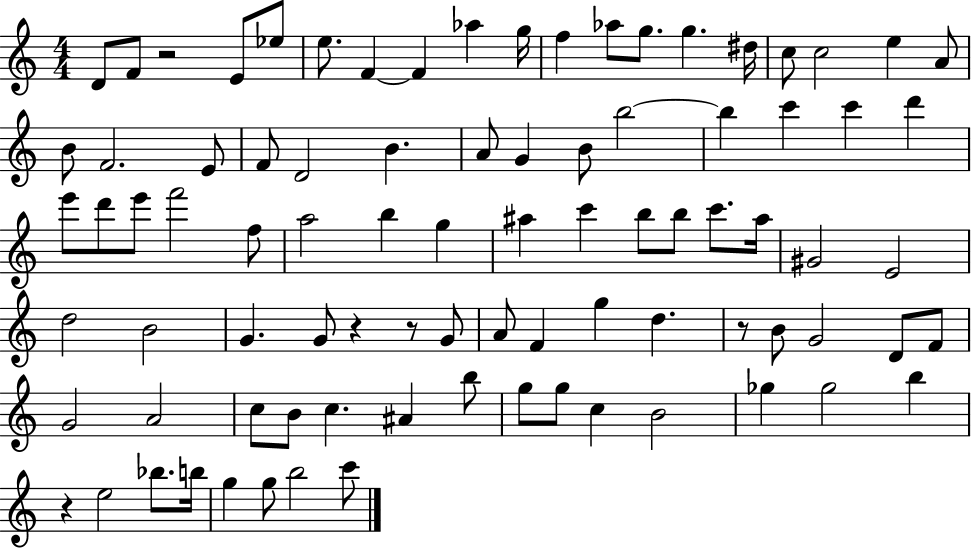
D4/e F4/e R/h E4/e Eb5/e E5/e. F4/q F4/q Ab5/q G5/s F5/q Ab5/e G5/e. G5/q. D#5/s C5/e C5/h E5/q A4/e B4/e F4/h. E4/e F4/e D4/h B4/q. A4/e G4/q B4/e B5/h B5/q C6/q C6/q D6/q E6/e D6/e E6/e F6/h F5/e A5/h B5/q G5/q A#5/q C6/q B5/e B5/e C6/e. A#5/s G#4/h E4/h D5/h B4/h G4/q. G4/e R/q R/e G4/e A4/e F4/q G5/q D5/q. R/e B4/e G4/h D4/e F4/e G4/h A4/h C5/e B4/e C5/q. A#4/q B5/e G5/e G5/e C5/q B4/h Gb5/q Gb5/h B5/q R/q E5/h Bb5/e. B5/s G5/q G5/e B5/h C6/e